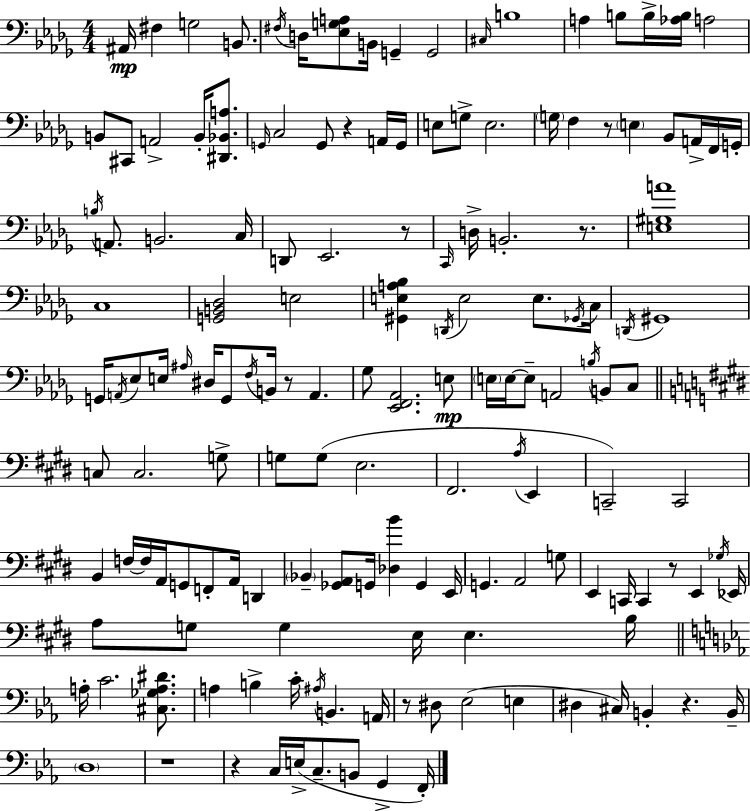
A#2/s F#3/q G3/h B2/e. {F#3/s} D3/s [Eb3,G3,A3]/e B2/s G2/q G2/h {C#3/s} B3/w A3/q B3/e B3/s [Ab3,B3]/s A3/h B2/e C#2/e A2/h B2/s [D#2,Bb2,A3]/e. {G2/s} C3/h G2/e R/q A2/s G2/s E3/e G3/e E3/h. G3/s F3/q R/e E3/q Bb2/e A2/s F2/s G2/s {B3/s} A2/e. B2/h. C3/s D2/e Eb2/h. R/e {C2/s} D3/s B2/h. R/e. [E3,G#3,A4]/w C3/w [G2,B2,Db3]/h E3/h [G#2,E3,A3,Bb3]/q {D2/s} E3/h E3/e. {Gb2/s} C3/s {D2/s} G#2/w G2/s {A2/s} Eb3/e E3/s {A#3/s} D#3/s G2/e {F3/s} B2/s R/e A2/q. Gb3/e [Eb2,F2,Ab2]/h. E3/e E3/s E3/s E3/e A2/h {B3/s} B2/e C3/e C3/e C3/h. G3/e G3/e G3/e E3/h. F#2/h. {A3/s} E2/q C2/h C2/h B2/q F3/s F3/s A2/s G2/e F2/e A2/s D2/q Bb2/q [Gb2,A2]/e G2/s [Db3,B4]/q G2/q E2/s G2/q. A2/h G3/e E2/q C2/s C2/q R/e E2/q {Gb3/s} Eb2/s A3/e G3/e G3/q E3/s E3/q. B3/s A3/s C4/h. [C#3,Gb3,A3,D#4]/e. A3/q B3/q C4/s {A#3/s} B2/q. A2/s R/e D#3/e Eb3/h E3/q D#3/q C#3/s B2/q R/q. B2/s D3/w R/w R/q C3/s E3/s C3/e. B2/e G2/q F2/s